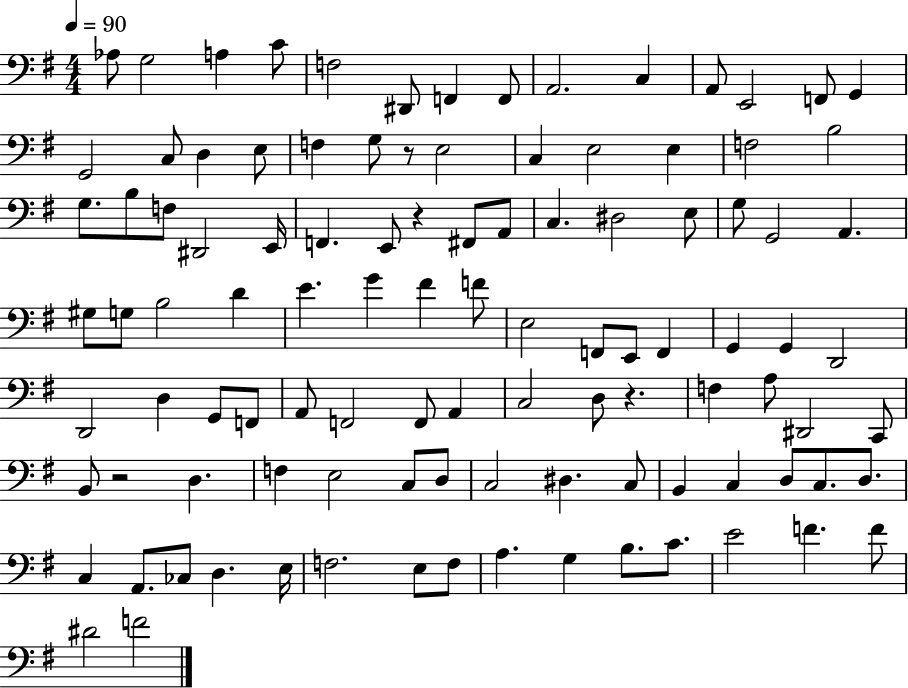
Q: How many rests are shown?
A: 4